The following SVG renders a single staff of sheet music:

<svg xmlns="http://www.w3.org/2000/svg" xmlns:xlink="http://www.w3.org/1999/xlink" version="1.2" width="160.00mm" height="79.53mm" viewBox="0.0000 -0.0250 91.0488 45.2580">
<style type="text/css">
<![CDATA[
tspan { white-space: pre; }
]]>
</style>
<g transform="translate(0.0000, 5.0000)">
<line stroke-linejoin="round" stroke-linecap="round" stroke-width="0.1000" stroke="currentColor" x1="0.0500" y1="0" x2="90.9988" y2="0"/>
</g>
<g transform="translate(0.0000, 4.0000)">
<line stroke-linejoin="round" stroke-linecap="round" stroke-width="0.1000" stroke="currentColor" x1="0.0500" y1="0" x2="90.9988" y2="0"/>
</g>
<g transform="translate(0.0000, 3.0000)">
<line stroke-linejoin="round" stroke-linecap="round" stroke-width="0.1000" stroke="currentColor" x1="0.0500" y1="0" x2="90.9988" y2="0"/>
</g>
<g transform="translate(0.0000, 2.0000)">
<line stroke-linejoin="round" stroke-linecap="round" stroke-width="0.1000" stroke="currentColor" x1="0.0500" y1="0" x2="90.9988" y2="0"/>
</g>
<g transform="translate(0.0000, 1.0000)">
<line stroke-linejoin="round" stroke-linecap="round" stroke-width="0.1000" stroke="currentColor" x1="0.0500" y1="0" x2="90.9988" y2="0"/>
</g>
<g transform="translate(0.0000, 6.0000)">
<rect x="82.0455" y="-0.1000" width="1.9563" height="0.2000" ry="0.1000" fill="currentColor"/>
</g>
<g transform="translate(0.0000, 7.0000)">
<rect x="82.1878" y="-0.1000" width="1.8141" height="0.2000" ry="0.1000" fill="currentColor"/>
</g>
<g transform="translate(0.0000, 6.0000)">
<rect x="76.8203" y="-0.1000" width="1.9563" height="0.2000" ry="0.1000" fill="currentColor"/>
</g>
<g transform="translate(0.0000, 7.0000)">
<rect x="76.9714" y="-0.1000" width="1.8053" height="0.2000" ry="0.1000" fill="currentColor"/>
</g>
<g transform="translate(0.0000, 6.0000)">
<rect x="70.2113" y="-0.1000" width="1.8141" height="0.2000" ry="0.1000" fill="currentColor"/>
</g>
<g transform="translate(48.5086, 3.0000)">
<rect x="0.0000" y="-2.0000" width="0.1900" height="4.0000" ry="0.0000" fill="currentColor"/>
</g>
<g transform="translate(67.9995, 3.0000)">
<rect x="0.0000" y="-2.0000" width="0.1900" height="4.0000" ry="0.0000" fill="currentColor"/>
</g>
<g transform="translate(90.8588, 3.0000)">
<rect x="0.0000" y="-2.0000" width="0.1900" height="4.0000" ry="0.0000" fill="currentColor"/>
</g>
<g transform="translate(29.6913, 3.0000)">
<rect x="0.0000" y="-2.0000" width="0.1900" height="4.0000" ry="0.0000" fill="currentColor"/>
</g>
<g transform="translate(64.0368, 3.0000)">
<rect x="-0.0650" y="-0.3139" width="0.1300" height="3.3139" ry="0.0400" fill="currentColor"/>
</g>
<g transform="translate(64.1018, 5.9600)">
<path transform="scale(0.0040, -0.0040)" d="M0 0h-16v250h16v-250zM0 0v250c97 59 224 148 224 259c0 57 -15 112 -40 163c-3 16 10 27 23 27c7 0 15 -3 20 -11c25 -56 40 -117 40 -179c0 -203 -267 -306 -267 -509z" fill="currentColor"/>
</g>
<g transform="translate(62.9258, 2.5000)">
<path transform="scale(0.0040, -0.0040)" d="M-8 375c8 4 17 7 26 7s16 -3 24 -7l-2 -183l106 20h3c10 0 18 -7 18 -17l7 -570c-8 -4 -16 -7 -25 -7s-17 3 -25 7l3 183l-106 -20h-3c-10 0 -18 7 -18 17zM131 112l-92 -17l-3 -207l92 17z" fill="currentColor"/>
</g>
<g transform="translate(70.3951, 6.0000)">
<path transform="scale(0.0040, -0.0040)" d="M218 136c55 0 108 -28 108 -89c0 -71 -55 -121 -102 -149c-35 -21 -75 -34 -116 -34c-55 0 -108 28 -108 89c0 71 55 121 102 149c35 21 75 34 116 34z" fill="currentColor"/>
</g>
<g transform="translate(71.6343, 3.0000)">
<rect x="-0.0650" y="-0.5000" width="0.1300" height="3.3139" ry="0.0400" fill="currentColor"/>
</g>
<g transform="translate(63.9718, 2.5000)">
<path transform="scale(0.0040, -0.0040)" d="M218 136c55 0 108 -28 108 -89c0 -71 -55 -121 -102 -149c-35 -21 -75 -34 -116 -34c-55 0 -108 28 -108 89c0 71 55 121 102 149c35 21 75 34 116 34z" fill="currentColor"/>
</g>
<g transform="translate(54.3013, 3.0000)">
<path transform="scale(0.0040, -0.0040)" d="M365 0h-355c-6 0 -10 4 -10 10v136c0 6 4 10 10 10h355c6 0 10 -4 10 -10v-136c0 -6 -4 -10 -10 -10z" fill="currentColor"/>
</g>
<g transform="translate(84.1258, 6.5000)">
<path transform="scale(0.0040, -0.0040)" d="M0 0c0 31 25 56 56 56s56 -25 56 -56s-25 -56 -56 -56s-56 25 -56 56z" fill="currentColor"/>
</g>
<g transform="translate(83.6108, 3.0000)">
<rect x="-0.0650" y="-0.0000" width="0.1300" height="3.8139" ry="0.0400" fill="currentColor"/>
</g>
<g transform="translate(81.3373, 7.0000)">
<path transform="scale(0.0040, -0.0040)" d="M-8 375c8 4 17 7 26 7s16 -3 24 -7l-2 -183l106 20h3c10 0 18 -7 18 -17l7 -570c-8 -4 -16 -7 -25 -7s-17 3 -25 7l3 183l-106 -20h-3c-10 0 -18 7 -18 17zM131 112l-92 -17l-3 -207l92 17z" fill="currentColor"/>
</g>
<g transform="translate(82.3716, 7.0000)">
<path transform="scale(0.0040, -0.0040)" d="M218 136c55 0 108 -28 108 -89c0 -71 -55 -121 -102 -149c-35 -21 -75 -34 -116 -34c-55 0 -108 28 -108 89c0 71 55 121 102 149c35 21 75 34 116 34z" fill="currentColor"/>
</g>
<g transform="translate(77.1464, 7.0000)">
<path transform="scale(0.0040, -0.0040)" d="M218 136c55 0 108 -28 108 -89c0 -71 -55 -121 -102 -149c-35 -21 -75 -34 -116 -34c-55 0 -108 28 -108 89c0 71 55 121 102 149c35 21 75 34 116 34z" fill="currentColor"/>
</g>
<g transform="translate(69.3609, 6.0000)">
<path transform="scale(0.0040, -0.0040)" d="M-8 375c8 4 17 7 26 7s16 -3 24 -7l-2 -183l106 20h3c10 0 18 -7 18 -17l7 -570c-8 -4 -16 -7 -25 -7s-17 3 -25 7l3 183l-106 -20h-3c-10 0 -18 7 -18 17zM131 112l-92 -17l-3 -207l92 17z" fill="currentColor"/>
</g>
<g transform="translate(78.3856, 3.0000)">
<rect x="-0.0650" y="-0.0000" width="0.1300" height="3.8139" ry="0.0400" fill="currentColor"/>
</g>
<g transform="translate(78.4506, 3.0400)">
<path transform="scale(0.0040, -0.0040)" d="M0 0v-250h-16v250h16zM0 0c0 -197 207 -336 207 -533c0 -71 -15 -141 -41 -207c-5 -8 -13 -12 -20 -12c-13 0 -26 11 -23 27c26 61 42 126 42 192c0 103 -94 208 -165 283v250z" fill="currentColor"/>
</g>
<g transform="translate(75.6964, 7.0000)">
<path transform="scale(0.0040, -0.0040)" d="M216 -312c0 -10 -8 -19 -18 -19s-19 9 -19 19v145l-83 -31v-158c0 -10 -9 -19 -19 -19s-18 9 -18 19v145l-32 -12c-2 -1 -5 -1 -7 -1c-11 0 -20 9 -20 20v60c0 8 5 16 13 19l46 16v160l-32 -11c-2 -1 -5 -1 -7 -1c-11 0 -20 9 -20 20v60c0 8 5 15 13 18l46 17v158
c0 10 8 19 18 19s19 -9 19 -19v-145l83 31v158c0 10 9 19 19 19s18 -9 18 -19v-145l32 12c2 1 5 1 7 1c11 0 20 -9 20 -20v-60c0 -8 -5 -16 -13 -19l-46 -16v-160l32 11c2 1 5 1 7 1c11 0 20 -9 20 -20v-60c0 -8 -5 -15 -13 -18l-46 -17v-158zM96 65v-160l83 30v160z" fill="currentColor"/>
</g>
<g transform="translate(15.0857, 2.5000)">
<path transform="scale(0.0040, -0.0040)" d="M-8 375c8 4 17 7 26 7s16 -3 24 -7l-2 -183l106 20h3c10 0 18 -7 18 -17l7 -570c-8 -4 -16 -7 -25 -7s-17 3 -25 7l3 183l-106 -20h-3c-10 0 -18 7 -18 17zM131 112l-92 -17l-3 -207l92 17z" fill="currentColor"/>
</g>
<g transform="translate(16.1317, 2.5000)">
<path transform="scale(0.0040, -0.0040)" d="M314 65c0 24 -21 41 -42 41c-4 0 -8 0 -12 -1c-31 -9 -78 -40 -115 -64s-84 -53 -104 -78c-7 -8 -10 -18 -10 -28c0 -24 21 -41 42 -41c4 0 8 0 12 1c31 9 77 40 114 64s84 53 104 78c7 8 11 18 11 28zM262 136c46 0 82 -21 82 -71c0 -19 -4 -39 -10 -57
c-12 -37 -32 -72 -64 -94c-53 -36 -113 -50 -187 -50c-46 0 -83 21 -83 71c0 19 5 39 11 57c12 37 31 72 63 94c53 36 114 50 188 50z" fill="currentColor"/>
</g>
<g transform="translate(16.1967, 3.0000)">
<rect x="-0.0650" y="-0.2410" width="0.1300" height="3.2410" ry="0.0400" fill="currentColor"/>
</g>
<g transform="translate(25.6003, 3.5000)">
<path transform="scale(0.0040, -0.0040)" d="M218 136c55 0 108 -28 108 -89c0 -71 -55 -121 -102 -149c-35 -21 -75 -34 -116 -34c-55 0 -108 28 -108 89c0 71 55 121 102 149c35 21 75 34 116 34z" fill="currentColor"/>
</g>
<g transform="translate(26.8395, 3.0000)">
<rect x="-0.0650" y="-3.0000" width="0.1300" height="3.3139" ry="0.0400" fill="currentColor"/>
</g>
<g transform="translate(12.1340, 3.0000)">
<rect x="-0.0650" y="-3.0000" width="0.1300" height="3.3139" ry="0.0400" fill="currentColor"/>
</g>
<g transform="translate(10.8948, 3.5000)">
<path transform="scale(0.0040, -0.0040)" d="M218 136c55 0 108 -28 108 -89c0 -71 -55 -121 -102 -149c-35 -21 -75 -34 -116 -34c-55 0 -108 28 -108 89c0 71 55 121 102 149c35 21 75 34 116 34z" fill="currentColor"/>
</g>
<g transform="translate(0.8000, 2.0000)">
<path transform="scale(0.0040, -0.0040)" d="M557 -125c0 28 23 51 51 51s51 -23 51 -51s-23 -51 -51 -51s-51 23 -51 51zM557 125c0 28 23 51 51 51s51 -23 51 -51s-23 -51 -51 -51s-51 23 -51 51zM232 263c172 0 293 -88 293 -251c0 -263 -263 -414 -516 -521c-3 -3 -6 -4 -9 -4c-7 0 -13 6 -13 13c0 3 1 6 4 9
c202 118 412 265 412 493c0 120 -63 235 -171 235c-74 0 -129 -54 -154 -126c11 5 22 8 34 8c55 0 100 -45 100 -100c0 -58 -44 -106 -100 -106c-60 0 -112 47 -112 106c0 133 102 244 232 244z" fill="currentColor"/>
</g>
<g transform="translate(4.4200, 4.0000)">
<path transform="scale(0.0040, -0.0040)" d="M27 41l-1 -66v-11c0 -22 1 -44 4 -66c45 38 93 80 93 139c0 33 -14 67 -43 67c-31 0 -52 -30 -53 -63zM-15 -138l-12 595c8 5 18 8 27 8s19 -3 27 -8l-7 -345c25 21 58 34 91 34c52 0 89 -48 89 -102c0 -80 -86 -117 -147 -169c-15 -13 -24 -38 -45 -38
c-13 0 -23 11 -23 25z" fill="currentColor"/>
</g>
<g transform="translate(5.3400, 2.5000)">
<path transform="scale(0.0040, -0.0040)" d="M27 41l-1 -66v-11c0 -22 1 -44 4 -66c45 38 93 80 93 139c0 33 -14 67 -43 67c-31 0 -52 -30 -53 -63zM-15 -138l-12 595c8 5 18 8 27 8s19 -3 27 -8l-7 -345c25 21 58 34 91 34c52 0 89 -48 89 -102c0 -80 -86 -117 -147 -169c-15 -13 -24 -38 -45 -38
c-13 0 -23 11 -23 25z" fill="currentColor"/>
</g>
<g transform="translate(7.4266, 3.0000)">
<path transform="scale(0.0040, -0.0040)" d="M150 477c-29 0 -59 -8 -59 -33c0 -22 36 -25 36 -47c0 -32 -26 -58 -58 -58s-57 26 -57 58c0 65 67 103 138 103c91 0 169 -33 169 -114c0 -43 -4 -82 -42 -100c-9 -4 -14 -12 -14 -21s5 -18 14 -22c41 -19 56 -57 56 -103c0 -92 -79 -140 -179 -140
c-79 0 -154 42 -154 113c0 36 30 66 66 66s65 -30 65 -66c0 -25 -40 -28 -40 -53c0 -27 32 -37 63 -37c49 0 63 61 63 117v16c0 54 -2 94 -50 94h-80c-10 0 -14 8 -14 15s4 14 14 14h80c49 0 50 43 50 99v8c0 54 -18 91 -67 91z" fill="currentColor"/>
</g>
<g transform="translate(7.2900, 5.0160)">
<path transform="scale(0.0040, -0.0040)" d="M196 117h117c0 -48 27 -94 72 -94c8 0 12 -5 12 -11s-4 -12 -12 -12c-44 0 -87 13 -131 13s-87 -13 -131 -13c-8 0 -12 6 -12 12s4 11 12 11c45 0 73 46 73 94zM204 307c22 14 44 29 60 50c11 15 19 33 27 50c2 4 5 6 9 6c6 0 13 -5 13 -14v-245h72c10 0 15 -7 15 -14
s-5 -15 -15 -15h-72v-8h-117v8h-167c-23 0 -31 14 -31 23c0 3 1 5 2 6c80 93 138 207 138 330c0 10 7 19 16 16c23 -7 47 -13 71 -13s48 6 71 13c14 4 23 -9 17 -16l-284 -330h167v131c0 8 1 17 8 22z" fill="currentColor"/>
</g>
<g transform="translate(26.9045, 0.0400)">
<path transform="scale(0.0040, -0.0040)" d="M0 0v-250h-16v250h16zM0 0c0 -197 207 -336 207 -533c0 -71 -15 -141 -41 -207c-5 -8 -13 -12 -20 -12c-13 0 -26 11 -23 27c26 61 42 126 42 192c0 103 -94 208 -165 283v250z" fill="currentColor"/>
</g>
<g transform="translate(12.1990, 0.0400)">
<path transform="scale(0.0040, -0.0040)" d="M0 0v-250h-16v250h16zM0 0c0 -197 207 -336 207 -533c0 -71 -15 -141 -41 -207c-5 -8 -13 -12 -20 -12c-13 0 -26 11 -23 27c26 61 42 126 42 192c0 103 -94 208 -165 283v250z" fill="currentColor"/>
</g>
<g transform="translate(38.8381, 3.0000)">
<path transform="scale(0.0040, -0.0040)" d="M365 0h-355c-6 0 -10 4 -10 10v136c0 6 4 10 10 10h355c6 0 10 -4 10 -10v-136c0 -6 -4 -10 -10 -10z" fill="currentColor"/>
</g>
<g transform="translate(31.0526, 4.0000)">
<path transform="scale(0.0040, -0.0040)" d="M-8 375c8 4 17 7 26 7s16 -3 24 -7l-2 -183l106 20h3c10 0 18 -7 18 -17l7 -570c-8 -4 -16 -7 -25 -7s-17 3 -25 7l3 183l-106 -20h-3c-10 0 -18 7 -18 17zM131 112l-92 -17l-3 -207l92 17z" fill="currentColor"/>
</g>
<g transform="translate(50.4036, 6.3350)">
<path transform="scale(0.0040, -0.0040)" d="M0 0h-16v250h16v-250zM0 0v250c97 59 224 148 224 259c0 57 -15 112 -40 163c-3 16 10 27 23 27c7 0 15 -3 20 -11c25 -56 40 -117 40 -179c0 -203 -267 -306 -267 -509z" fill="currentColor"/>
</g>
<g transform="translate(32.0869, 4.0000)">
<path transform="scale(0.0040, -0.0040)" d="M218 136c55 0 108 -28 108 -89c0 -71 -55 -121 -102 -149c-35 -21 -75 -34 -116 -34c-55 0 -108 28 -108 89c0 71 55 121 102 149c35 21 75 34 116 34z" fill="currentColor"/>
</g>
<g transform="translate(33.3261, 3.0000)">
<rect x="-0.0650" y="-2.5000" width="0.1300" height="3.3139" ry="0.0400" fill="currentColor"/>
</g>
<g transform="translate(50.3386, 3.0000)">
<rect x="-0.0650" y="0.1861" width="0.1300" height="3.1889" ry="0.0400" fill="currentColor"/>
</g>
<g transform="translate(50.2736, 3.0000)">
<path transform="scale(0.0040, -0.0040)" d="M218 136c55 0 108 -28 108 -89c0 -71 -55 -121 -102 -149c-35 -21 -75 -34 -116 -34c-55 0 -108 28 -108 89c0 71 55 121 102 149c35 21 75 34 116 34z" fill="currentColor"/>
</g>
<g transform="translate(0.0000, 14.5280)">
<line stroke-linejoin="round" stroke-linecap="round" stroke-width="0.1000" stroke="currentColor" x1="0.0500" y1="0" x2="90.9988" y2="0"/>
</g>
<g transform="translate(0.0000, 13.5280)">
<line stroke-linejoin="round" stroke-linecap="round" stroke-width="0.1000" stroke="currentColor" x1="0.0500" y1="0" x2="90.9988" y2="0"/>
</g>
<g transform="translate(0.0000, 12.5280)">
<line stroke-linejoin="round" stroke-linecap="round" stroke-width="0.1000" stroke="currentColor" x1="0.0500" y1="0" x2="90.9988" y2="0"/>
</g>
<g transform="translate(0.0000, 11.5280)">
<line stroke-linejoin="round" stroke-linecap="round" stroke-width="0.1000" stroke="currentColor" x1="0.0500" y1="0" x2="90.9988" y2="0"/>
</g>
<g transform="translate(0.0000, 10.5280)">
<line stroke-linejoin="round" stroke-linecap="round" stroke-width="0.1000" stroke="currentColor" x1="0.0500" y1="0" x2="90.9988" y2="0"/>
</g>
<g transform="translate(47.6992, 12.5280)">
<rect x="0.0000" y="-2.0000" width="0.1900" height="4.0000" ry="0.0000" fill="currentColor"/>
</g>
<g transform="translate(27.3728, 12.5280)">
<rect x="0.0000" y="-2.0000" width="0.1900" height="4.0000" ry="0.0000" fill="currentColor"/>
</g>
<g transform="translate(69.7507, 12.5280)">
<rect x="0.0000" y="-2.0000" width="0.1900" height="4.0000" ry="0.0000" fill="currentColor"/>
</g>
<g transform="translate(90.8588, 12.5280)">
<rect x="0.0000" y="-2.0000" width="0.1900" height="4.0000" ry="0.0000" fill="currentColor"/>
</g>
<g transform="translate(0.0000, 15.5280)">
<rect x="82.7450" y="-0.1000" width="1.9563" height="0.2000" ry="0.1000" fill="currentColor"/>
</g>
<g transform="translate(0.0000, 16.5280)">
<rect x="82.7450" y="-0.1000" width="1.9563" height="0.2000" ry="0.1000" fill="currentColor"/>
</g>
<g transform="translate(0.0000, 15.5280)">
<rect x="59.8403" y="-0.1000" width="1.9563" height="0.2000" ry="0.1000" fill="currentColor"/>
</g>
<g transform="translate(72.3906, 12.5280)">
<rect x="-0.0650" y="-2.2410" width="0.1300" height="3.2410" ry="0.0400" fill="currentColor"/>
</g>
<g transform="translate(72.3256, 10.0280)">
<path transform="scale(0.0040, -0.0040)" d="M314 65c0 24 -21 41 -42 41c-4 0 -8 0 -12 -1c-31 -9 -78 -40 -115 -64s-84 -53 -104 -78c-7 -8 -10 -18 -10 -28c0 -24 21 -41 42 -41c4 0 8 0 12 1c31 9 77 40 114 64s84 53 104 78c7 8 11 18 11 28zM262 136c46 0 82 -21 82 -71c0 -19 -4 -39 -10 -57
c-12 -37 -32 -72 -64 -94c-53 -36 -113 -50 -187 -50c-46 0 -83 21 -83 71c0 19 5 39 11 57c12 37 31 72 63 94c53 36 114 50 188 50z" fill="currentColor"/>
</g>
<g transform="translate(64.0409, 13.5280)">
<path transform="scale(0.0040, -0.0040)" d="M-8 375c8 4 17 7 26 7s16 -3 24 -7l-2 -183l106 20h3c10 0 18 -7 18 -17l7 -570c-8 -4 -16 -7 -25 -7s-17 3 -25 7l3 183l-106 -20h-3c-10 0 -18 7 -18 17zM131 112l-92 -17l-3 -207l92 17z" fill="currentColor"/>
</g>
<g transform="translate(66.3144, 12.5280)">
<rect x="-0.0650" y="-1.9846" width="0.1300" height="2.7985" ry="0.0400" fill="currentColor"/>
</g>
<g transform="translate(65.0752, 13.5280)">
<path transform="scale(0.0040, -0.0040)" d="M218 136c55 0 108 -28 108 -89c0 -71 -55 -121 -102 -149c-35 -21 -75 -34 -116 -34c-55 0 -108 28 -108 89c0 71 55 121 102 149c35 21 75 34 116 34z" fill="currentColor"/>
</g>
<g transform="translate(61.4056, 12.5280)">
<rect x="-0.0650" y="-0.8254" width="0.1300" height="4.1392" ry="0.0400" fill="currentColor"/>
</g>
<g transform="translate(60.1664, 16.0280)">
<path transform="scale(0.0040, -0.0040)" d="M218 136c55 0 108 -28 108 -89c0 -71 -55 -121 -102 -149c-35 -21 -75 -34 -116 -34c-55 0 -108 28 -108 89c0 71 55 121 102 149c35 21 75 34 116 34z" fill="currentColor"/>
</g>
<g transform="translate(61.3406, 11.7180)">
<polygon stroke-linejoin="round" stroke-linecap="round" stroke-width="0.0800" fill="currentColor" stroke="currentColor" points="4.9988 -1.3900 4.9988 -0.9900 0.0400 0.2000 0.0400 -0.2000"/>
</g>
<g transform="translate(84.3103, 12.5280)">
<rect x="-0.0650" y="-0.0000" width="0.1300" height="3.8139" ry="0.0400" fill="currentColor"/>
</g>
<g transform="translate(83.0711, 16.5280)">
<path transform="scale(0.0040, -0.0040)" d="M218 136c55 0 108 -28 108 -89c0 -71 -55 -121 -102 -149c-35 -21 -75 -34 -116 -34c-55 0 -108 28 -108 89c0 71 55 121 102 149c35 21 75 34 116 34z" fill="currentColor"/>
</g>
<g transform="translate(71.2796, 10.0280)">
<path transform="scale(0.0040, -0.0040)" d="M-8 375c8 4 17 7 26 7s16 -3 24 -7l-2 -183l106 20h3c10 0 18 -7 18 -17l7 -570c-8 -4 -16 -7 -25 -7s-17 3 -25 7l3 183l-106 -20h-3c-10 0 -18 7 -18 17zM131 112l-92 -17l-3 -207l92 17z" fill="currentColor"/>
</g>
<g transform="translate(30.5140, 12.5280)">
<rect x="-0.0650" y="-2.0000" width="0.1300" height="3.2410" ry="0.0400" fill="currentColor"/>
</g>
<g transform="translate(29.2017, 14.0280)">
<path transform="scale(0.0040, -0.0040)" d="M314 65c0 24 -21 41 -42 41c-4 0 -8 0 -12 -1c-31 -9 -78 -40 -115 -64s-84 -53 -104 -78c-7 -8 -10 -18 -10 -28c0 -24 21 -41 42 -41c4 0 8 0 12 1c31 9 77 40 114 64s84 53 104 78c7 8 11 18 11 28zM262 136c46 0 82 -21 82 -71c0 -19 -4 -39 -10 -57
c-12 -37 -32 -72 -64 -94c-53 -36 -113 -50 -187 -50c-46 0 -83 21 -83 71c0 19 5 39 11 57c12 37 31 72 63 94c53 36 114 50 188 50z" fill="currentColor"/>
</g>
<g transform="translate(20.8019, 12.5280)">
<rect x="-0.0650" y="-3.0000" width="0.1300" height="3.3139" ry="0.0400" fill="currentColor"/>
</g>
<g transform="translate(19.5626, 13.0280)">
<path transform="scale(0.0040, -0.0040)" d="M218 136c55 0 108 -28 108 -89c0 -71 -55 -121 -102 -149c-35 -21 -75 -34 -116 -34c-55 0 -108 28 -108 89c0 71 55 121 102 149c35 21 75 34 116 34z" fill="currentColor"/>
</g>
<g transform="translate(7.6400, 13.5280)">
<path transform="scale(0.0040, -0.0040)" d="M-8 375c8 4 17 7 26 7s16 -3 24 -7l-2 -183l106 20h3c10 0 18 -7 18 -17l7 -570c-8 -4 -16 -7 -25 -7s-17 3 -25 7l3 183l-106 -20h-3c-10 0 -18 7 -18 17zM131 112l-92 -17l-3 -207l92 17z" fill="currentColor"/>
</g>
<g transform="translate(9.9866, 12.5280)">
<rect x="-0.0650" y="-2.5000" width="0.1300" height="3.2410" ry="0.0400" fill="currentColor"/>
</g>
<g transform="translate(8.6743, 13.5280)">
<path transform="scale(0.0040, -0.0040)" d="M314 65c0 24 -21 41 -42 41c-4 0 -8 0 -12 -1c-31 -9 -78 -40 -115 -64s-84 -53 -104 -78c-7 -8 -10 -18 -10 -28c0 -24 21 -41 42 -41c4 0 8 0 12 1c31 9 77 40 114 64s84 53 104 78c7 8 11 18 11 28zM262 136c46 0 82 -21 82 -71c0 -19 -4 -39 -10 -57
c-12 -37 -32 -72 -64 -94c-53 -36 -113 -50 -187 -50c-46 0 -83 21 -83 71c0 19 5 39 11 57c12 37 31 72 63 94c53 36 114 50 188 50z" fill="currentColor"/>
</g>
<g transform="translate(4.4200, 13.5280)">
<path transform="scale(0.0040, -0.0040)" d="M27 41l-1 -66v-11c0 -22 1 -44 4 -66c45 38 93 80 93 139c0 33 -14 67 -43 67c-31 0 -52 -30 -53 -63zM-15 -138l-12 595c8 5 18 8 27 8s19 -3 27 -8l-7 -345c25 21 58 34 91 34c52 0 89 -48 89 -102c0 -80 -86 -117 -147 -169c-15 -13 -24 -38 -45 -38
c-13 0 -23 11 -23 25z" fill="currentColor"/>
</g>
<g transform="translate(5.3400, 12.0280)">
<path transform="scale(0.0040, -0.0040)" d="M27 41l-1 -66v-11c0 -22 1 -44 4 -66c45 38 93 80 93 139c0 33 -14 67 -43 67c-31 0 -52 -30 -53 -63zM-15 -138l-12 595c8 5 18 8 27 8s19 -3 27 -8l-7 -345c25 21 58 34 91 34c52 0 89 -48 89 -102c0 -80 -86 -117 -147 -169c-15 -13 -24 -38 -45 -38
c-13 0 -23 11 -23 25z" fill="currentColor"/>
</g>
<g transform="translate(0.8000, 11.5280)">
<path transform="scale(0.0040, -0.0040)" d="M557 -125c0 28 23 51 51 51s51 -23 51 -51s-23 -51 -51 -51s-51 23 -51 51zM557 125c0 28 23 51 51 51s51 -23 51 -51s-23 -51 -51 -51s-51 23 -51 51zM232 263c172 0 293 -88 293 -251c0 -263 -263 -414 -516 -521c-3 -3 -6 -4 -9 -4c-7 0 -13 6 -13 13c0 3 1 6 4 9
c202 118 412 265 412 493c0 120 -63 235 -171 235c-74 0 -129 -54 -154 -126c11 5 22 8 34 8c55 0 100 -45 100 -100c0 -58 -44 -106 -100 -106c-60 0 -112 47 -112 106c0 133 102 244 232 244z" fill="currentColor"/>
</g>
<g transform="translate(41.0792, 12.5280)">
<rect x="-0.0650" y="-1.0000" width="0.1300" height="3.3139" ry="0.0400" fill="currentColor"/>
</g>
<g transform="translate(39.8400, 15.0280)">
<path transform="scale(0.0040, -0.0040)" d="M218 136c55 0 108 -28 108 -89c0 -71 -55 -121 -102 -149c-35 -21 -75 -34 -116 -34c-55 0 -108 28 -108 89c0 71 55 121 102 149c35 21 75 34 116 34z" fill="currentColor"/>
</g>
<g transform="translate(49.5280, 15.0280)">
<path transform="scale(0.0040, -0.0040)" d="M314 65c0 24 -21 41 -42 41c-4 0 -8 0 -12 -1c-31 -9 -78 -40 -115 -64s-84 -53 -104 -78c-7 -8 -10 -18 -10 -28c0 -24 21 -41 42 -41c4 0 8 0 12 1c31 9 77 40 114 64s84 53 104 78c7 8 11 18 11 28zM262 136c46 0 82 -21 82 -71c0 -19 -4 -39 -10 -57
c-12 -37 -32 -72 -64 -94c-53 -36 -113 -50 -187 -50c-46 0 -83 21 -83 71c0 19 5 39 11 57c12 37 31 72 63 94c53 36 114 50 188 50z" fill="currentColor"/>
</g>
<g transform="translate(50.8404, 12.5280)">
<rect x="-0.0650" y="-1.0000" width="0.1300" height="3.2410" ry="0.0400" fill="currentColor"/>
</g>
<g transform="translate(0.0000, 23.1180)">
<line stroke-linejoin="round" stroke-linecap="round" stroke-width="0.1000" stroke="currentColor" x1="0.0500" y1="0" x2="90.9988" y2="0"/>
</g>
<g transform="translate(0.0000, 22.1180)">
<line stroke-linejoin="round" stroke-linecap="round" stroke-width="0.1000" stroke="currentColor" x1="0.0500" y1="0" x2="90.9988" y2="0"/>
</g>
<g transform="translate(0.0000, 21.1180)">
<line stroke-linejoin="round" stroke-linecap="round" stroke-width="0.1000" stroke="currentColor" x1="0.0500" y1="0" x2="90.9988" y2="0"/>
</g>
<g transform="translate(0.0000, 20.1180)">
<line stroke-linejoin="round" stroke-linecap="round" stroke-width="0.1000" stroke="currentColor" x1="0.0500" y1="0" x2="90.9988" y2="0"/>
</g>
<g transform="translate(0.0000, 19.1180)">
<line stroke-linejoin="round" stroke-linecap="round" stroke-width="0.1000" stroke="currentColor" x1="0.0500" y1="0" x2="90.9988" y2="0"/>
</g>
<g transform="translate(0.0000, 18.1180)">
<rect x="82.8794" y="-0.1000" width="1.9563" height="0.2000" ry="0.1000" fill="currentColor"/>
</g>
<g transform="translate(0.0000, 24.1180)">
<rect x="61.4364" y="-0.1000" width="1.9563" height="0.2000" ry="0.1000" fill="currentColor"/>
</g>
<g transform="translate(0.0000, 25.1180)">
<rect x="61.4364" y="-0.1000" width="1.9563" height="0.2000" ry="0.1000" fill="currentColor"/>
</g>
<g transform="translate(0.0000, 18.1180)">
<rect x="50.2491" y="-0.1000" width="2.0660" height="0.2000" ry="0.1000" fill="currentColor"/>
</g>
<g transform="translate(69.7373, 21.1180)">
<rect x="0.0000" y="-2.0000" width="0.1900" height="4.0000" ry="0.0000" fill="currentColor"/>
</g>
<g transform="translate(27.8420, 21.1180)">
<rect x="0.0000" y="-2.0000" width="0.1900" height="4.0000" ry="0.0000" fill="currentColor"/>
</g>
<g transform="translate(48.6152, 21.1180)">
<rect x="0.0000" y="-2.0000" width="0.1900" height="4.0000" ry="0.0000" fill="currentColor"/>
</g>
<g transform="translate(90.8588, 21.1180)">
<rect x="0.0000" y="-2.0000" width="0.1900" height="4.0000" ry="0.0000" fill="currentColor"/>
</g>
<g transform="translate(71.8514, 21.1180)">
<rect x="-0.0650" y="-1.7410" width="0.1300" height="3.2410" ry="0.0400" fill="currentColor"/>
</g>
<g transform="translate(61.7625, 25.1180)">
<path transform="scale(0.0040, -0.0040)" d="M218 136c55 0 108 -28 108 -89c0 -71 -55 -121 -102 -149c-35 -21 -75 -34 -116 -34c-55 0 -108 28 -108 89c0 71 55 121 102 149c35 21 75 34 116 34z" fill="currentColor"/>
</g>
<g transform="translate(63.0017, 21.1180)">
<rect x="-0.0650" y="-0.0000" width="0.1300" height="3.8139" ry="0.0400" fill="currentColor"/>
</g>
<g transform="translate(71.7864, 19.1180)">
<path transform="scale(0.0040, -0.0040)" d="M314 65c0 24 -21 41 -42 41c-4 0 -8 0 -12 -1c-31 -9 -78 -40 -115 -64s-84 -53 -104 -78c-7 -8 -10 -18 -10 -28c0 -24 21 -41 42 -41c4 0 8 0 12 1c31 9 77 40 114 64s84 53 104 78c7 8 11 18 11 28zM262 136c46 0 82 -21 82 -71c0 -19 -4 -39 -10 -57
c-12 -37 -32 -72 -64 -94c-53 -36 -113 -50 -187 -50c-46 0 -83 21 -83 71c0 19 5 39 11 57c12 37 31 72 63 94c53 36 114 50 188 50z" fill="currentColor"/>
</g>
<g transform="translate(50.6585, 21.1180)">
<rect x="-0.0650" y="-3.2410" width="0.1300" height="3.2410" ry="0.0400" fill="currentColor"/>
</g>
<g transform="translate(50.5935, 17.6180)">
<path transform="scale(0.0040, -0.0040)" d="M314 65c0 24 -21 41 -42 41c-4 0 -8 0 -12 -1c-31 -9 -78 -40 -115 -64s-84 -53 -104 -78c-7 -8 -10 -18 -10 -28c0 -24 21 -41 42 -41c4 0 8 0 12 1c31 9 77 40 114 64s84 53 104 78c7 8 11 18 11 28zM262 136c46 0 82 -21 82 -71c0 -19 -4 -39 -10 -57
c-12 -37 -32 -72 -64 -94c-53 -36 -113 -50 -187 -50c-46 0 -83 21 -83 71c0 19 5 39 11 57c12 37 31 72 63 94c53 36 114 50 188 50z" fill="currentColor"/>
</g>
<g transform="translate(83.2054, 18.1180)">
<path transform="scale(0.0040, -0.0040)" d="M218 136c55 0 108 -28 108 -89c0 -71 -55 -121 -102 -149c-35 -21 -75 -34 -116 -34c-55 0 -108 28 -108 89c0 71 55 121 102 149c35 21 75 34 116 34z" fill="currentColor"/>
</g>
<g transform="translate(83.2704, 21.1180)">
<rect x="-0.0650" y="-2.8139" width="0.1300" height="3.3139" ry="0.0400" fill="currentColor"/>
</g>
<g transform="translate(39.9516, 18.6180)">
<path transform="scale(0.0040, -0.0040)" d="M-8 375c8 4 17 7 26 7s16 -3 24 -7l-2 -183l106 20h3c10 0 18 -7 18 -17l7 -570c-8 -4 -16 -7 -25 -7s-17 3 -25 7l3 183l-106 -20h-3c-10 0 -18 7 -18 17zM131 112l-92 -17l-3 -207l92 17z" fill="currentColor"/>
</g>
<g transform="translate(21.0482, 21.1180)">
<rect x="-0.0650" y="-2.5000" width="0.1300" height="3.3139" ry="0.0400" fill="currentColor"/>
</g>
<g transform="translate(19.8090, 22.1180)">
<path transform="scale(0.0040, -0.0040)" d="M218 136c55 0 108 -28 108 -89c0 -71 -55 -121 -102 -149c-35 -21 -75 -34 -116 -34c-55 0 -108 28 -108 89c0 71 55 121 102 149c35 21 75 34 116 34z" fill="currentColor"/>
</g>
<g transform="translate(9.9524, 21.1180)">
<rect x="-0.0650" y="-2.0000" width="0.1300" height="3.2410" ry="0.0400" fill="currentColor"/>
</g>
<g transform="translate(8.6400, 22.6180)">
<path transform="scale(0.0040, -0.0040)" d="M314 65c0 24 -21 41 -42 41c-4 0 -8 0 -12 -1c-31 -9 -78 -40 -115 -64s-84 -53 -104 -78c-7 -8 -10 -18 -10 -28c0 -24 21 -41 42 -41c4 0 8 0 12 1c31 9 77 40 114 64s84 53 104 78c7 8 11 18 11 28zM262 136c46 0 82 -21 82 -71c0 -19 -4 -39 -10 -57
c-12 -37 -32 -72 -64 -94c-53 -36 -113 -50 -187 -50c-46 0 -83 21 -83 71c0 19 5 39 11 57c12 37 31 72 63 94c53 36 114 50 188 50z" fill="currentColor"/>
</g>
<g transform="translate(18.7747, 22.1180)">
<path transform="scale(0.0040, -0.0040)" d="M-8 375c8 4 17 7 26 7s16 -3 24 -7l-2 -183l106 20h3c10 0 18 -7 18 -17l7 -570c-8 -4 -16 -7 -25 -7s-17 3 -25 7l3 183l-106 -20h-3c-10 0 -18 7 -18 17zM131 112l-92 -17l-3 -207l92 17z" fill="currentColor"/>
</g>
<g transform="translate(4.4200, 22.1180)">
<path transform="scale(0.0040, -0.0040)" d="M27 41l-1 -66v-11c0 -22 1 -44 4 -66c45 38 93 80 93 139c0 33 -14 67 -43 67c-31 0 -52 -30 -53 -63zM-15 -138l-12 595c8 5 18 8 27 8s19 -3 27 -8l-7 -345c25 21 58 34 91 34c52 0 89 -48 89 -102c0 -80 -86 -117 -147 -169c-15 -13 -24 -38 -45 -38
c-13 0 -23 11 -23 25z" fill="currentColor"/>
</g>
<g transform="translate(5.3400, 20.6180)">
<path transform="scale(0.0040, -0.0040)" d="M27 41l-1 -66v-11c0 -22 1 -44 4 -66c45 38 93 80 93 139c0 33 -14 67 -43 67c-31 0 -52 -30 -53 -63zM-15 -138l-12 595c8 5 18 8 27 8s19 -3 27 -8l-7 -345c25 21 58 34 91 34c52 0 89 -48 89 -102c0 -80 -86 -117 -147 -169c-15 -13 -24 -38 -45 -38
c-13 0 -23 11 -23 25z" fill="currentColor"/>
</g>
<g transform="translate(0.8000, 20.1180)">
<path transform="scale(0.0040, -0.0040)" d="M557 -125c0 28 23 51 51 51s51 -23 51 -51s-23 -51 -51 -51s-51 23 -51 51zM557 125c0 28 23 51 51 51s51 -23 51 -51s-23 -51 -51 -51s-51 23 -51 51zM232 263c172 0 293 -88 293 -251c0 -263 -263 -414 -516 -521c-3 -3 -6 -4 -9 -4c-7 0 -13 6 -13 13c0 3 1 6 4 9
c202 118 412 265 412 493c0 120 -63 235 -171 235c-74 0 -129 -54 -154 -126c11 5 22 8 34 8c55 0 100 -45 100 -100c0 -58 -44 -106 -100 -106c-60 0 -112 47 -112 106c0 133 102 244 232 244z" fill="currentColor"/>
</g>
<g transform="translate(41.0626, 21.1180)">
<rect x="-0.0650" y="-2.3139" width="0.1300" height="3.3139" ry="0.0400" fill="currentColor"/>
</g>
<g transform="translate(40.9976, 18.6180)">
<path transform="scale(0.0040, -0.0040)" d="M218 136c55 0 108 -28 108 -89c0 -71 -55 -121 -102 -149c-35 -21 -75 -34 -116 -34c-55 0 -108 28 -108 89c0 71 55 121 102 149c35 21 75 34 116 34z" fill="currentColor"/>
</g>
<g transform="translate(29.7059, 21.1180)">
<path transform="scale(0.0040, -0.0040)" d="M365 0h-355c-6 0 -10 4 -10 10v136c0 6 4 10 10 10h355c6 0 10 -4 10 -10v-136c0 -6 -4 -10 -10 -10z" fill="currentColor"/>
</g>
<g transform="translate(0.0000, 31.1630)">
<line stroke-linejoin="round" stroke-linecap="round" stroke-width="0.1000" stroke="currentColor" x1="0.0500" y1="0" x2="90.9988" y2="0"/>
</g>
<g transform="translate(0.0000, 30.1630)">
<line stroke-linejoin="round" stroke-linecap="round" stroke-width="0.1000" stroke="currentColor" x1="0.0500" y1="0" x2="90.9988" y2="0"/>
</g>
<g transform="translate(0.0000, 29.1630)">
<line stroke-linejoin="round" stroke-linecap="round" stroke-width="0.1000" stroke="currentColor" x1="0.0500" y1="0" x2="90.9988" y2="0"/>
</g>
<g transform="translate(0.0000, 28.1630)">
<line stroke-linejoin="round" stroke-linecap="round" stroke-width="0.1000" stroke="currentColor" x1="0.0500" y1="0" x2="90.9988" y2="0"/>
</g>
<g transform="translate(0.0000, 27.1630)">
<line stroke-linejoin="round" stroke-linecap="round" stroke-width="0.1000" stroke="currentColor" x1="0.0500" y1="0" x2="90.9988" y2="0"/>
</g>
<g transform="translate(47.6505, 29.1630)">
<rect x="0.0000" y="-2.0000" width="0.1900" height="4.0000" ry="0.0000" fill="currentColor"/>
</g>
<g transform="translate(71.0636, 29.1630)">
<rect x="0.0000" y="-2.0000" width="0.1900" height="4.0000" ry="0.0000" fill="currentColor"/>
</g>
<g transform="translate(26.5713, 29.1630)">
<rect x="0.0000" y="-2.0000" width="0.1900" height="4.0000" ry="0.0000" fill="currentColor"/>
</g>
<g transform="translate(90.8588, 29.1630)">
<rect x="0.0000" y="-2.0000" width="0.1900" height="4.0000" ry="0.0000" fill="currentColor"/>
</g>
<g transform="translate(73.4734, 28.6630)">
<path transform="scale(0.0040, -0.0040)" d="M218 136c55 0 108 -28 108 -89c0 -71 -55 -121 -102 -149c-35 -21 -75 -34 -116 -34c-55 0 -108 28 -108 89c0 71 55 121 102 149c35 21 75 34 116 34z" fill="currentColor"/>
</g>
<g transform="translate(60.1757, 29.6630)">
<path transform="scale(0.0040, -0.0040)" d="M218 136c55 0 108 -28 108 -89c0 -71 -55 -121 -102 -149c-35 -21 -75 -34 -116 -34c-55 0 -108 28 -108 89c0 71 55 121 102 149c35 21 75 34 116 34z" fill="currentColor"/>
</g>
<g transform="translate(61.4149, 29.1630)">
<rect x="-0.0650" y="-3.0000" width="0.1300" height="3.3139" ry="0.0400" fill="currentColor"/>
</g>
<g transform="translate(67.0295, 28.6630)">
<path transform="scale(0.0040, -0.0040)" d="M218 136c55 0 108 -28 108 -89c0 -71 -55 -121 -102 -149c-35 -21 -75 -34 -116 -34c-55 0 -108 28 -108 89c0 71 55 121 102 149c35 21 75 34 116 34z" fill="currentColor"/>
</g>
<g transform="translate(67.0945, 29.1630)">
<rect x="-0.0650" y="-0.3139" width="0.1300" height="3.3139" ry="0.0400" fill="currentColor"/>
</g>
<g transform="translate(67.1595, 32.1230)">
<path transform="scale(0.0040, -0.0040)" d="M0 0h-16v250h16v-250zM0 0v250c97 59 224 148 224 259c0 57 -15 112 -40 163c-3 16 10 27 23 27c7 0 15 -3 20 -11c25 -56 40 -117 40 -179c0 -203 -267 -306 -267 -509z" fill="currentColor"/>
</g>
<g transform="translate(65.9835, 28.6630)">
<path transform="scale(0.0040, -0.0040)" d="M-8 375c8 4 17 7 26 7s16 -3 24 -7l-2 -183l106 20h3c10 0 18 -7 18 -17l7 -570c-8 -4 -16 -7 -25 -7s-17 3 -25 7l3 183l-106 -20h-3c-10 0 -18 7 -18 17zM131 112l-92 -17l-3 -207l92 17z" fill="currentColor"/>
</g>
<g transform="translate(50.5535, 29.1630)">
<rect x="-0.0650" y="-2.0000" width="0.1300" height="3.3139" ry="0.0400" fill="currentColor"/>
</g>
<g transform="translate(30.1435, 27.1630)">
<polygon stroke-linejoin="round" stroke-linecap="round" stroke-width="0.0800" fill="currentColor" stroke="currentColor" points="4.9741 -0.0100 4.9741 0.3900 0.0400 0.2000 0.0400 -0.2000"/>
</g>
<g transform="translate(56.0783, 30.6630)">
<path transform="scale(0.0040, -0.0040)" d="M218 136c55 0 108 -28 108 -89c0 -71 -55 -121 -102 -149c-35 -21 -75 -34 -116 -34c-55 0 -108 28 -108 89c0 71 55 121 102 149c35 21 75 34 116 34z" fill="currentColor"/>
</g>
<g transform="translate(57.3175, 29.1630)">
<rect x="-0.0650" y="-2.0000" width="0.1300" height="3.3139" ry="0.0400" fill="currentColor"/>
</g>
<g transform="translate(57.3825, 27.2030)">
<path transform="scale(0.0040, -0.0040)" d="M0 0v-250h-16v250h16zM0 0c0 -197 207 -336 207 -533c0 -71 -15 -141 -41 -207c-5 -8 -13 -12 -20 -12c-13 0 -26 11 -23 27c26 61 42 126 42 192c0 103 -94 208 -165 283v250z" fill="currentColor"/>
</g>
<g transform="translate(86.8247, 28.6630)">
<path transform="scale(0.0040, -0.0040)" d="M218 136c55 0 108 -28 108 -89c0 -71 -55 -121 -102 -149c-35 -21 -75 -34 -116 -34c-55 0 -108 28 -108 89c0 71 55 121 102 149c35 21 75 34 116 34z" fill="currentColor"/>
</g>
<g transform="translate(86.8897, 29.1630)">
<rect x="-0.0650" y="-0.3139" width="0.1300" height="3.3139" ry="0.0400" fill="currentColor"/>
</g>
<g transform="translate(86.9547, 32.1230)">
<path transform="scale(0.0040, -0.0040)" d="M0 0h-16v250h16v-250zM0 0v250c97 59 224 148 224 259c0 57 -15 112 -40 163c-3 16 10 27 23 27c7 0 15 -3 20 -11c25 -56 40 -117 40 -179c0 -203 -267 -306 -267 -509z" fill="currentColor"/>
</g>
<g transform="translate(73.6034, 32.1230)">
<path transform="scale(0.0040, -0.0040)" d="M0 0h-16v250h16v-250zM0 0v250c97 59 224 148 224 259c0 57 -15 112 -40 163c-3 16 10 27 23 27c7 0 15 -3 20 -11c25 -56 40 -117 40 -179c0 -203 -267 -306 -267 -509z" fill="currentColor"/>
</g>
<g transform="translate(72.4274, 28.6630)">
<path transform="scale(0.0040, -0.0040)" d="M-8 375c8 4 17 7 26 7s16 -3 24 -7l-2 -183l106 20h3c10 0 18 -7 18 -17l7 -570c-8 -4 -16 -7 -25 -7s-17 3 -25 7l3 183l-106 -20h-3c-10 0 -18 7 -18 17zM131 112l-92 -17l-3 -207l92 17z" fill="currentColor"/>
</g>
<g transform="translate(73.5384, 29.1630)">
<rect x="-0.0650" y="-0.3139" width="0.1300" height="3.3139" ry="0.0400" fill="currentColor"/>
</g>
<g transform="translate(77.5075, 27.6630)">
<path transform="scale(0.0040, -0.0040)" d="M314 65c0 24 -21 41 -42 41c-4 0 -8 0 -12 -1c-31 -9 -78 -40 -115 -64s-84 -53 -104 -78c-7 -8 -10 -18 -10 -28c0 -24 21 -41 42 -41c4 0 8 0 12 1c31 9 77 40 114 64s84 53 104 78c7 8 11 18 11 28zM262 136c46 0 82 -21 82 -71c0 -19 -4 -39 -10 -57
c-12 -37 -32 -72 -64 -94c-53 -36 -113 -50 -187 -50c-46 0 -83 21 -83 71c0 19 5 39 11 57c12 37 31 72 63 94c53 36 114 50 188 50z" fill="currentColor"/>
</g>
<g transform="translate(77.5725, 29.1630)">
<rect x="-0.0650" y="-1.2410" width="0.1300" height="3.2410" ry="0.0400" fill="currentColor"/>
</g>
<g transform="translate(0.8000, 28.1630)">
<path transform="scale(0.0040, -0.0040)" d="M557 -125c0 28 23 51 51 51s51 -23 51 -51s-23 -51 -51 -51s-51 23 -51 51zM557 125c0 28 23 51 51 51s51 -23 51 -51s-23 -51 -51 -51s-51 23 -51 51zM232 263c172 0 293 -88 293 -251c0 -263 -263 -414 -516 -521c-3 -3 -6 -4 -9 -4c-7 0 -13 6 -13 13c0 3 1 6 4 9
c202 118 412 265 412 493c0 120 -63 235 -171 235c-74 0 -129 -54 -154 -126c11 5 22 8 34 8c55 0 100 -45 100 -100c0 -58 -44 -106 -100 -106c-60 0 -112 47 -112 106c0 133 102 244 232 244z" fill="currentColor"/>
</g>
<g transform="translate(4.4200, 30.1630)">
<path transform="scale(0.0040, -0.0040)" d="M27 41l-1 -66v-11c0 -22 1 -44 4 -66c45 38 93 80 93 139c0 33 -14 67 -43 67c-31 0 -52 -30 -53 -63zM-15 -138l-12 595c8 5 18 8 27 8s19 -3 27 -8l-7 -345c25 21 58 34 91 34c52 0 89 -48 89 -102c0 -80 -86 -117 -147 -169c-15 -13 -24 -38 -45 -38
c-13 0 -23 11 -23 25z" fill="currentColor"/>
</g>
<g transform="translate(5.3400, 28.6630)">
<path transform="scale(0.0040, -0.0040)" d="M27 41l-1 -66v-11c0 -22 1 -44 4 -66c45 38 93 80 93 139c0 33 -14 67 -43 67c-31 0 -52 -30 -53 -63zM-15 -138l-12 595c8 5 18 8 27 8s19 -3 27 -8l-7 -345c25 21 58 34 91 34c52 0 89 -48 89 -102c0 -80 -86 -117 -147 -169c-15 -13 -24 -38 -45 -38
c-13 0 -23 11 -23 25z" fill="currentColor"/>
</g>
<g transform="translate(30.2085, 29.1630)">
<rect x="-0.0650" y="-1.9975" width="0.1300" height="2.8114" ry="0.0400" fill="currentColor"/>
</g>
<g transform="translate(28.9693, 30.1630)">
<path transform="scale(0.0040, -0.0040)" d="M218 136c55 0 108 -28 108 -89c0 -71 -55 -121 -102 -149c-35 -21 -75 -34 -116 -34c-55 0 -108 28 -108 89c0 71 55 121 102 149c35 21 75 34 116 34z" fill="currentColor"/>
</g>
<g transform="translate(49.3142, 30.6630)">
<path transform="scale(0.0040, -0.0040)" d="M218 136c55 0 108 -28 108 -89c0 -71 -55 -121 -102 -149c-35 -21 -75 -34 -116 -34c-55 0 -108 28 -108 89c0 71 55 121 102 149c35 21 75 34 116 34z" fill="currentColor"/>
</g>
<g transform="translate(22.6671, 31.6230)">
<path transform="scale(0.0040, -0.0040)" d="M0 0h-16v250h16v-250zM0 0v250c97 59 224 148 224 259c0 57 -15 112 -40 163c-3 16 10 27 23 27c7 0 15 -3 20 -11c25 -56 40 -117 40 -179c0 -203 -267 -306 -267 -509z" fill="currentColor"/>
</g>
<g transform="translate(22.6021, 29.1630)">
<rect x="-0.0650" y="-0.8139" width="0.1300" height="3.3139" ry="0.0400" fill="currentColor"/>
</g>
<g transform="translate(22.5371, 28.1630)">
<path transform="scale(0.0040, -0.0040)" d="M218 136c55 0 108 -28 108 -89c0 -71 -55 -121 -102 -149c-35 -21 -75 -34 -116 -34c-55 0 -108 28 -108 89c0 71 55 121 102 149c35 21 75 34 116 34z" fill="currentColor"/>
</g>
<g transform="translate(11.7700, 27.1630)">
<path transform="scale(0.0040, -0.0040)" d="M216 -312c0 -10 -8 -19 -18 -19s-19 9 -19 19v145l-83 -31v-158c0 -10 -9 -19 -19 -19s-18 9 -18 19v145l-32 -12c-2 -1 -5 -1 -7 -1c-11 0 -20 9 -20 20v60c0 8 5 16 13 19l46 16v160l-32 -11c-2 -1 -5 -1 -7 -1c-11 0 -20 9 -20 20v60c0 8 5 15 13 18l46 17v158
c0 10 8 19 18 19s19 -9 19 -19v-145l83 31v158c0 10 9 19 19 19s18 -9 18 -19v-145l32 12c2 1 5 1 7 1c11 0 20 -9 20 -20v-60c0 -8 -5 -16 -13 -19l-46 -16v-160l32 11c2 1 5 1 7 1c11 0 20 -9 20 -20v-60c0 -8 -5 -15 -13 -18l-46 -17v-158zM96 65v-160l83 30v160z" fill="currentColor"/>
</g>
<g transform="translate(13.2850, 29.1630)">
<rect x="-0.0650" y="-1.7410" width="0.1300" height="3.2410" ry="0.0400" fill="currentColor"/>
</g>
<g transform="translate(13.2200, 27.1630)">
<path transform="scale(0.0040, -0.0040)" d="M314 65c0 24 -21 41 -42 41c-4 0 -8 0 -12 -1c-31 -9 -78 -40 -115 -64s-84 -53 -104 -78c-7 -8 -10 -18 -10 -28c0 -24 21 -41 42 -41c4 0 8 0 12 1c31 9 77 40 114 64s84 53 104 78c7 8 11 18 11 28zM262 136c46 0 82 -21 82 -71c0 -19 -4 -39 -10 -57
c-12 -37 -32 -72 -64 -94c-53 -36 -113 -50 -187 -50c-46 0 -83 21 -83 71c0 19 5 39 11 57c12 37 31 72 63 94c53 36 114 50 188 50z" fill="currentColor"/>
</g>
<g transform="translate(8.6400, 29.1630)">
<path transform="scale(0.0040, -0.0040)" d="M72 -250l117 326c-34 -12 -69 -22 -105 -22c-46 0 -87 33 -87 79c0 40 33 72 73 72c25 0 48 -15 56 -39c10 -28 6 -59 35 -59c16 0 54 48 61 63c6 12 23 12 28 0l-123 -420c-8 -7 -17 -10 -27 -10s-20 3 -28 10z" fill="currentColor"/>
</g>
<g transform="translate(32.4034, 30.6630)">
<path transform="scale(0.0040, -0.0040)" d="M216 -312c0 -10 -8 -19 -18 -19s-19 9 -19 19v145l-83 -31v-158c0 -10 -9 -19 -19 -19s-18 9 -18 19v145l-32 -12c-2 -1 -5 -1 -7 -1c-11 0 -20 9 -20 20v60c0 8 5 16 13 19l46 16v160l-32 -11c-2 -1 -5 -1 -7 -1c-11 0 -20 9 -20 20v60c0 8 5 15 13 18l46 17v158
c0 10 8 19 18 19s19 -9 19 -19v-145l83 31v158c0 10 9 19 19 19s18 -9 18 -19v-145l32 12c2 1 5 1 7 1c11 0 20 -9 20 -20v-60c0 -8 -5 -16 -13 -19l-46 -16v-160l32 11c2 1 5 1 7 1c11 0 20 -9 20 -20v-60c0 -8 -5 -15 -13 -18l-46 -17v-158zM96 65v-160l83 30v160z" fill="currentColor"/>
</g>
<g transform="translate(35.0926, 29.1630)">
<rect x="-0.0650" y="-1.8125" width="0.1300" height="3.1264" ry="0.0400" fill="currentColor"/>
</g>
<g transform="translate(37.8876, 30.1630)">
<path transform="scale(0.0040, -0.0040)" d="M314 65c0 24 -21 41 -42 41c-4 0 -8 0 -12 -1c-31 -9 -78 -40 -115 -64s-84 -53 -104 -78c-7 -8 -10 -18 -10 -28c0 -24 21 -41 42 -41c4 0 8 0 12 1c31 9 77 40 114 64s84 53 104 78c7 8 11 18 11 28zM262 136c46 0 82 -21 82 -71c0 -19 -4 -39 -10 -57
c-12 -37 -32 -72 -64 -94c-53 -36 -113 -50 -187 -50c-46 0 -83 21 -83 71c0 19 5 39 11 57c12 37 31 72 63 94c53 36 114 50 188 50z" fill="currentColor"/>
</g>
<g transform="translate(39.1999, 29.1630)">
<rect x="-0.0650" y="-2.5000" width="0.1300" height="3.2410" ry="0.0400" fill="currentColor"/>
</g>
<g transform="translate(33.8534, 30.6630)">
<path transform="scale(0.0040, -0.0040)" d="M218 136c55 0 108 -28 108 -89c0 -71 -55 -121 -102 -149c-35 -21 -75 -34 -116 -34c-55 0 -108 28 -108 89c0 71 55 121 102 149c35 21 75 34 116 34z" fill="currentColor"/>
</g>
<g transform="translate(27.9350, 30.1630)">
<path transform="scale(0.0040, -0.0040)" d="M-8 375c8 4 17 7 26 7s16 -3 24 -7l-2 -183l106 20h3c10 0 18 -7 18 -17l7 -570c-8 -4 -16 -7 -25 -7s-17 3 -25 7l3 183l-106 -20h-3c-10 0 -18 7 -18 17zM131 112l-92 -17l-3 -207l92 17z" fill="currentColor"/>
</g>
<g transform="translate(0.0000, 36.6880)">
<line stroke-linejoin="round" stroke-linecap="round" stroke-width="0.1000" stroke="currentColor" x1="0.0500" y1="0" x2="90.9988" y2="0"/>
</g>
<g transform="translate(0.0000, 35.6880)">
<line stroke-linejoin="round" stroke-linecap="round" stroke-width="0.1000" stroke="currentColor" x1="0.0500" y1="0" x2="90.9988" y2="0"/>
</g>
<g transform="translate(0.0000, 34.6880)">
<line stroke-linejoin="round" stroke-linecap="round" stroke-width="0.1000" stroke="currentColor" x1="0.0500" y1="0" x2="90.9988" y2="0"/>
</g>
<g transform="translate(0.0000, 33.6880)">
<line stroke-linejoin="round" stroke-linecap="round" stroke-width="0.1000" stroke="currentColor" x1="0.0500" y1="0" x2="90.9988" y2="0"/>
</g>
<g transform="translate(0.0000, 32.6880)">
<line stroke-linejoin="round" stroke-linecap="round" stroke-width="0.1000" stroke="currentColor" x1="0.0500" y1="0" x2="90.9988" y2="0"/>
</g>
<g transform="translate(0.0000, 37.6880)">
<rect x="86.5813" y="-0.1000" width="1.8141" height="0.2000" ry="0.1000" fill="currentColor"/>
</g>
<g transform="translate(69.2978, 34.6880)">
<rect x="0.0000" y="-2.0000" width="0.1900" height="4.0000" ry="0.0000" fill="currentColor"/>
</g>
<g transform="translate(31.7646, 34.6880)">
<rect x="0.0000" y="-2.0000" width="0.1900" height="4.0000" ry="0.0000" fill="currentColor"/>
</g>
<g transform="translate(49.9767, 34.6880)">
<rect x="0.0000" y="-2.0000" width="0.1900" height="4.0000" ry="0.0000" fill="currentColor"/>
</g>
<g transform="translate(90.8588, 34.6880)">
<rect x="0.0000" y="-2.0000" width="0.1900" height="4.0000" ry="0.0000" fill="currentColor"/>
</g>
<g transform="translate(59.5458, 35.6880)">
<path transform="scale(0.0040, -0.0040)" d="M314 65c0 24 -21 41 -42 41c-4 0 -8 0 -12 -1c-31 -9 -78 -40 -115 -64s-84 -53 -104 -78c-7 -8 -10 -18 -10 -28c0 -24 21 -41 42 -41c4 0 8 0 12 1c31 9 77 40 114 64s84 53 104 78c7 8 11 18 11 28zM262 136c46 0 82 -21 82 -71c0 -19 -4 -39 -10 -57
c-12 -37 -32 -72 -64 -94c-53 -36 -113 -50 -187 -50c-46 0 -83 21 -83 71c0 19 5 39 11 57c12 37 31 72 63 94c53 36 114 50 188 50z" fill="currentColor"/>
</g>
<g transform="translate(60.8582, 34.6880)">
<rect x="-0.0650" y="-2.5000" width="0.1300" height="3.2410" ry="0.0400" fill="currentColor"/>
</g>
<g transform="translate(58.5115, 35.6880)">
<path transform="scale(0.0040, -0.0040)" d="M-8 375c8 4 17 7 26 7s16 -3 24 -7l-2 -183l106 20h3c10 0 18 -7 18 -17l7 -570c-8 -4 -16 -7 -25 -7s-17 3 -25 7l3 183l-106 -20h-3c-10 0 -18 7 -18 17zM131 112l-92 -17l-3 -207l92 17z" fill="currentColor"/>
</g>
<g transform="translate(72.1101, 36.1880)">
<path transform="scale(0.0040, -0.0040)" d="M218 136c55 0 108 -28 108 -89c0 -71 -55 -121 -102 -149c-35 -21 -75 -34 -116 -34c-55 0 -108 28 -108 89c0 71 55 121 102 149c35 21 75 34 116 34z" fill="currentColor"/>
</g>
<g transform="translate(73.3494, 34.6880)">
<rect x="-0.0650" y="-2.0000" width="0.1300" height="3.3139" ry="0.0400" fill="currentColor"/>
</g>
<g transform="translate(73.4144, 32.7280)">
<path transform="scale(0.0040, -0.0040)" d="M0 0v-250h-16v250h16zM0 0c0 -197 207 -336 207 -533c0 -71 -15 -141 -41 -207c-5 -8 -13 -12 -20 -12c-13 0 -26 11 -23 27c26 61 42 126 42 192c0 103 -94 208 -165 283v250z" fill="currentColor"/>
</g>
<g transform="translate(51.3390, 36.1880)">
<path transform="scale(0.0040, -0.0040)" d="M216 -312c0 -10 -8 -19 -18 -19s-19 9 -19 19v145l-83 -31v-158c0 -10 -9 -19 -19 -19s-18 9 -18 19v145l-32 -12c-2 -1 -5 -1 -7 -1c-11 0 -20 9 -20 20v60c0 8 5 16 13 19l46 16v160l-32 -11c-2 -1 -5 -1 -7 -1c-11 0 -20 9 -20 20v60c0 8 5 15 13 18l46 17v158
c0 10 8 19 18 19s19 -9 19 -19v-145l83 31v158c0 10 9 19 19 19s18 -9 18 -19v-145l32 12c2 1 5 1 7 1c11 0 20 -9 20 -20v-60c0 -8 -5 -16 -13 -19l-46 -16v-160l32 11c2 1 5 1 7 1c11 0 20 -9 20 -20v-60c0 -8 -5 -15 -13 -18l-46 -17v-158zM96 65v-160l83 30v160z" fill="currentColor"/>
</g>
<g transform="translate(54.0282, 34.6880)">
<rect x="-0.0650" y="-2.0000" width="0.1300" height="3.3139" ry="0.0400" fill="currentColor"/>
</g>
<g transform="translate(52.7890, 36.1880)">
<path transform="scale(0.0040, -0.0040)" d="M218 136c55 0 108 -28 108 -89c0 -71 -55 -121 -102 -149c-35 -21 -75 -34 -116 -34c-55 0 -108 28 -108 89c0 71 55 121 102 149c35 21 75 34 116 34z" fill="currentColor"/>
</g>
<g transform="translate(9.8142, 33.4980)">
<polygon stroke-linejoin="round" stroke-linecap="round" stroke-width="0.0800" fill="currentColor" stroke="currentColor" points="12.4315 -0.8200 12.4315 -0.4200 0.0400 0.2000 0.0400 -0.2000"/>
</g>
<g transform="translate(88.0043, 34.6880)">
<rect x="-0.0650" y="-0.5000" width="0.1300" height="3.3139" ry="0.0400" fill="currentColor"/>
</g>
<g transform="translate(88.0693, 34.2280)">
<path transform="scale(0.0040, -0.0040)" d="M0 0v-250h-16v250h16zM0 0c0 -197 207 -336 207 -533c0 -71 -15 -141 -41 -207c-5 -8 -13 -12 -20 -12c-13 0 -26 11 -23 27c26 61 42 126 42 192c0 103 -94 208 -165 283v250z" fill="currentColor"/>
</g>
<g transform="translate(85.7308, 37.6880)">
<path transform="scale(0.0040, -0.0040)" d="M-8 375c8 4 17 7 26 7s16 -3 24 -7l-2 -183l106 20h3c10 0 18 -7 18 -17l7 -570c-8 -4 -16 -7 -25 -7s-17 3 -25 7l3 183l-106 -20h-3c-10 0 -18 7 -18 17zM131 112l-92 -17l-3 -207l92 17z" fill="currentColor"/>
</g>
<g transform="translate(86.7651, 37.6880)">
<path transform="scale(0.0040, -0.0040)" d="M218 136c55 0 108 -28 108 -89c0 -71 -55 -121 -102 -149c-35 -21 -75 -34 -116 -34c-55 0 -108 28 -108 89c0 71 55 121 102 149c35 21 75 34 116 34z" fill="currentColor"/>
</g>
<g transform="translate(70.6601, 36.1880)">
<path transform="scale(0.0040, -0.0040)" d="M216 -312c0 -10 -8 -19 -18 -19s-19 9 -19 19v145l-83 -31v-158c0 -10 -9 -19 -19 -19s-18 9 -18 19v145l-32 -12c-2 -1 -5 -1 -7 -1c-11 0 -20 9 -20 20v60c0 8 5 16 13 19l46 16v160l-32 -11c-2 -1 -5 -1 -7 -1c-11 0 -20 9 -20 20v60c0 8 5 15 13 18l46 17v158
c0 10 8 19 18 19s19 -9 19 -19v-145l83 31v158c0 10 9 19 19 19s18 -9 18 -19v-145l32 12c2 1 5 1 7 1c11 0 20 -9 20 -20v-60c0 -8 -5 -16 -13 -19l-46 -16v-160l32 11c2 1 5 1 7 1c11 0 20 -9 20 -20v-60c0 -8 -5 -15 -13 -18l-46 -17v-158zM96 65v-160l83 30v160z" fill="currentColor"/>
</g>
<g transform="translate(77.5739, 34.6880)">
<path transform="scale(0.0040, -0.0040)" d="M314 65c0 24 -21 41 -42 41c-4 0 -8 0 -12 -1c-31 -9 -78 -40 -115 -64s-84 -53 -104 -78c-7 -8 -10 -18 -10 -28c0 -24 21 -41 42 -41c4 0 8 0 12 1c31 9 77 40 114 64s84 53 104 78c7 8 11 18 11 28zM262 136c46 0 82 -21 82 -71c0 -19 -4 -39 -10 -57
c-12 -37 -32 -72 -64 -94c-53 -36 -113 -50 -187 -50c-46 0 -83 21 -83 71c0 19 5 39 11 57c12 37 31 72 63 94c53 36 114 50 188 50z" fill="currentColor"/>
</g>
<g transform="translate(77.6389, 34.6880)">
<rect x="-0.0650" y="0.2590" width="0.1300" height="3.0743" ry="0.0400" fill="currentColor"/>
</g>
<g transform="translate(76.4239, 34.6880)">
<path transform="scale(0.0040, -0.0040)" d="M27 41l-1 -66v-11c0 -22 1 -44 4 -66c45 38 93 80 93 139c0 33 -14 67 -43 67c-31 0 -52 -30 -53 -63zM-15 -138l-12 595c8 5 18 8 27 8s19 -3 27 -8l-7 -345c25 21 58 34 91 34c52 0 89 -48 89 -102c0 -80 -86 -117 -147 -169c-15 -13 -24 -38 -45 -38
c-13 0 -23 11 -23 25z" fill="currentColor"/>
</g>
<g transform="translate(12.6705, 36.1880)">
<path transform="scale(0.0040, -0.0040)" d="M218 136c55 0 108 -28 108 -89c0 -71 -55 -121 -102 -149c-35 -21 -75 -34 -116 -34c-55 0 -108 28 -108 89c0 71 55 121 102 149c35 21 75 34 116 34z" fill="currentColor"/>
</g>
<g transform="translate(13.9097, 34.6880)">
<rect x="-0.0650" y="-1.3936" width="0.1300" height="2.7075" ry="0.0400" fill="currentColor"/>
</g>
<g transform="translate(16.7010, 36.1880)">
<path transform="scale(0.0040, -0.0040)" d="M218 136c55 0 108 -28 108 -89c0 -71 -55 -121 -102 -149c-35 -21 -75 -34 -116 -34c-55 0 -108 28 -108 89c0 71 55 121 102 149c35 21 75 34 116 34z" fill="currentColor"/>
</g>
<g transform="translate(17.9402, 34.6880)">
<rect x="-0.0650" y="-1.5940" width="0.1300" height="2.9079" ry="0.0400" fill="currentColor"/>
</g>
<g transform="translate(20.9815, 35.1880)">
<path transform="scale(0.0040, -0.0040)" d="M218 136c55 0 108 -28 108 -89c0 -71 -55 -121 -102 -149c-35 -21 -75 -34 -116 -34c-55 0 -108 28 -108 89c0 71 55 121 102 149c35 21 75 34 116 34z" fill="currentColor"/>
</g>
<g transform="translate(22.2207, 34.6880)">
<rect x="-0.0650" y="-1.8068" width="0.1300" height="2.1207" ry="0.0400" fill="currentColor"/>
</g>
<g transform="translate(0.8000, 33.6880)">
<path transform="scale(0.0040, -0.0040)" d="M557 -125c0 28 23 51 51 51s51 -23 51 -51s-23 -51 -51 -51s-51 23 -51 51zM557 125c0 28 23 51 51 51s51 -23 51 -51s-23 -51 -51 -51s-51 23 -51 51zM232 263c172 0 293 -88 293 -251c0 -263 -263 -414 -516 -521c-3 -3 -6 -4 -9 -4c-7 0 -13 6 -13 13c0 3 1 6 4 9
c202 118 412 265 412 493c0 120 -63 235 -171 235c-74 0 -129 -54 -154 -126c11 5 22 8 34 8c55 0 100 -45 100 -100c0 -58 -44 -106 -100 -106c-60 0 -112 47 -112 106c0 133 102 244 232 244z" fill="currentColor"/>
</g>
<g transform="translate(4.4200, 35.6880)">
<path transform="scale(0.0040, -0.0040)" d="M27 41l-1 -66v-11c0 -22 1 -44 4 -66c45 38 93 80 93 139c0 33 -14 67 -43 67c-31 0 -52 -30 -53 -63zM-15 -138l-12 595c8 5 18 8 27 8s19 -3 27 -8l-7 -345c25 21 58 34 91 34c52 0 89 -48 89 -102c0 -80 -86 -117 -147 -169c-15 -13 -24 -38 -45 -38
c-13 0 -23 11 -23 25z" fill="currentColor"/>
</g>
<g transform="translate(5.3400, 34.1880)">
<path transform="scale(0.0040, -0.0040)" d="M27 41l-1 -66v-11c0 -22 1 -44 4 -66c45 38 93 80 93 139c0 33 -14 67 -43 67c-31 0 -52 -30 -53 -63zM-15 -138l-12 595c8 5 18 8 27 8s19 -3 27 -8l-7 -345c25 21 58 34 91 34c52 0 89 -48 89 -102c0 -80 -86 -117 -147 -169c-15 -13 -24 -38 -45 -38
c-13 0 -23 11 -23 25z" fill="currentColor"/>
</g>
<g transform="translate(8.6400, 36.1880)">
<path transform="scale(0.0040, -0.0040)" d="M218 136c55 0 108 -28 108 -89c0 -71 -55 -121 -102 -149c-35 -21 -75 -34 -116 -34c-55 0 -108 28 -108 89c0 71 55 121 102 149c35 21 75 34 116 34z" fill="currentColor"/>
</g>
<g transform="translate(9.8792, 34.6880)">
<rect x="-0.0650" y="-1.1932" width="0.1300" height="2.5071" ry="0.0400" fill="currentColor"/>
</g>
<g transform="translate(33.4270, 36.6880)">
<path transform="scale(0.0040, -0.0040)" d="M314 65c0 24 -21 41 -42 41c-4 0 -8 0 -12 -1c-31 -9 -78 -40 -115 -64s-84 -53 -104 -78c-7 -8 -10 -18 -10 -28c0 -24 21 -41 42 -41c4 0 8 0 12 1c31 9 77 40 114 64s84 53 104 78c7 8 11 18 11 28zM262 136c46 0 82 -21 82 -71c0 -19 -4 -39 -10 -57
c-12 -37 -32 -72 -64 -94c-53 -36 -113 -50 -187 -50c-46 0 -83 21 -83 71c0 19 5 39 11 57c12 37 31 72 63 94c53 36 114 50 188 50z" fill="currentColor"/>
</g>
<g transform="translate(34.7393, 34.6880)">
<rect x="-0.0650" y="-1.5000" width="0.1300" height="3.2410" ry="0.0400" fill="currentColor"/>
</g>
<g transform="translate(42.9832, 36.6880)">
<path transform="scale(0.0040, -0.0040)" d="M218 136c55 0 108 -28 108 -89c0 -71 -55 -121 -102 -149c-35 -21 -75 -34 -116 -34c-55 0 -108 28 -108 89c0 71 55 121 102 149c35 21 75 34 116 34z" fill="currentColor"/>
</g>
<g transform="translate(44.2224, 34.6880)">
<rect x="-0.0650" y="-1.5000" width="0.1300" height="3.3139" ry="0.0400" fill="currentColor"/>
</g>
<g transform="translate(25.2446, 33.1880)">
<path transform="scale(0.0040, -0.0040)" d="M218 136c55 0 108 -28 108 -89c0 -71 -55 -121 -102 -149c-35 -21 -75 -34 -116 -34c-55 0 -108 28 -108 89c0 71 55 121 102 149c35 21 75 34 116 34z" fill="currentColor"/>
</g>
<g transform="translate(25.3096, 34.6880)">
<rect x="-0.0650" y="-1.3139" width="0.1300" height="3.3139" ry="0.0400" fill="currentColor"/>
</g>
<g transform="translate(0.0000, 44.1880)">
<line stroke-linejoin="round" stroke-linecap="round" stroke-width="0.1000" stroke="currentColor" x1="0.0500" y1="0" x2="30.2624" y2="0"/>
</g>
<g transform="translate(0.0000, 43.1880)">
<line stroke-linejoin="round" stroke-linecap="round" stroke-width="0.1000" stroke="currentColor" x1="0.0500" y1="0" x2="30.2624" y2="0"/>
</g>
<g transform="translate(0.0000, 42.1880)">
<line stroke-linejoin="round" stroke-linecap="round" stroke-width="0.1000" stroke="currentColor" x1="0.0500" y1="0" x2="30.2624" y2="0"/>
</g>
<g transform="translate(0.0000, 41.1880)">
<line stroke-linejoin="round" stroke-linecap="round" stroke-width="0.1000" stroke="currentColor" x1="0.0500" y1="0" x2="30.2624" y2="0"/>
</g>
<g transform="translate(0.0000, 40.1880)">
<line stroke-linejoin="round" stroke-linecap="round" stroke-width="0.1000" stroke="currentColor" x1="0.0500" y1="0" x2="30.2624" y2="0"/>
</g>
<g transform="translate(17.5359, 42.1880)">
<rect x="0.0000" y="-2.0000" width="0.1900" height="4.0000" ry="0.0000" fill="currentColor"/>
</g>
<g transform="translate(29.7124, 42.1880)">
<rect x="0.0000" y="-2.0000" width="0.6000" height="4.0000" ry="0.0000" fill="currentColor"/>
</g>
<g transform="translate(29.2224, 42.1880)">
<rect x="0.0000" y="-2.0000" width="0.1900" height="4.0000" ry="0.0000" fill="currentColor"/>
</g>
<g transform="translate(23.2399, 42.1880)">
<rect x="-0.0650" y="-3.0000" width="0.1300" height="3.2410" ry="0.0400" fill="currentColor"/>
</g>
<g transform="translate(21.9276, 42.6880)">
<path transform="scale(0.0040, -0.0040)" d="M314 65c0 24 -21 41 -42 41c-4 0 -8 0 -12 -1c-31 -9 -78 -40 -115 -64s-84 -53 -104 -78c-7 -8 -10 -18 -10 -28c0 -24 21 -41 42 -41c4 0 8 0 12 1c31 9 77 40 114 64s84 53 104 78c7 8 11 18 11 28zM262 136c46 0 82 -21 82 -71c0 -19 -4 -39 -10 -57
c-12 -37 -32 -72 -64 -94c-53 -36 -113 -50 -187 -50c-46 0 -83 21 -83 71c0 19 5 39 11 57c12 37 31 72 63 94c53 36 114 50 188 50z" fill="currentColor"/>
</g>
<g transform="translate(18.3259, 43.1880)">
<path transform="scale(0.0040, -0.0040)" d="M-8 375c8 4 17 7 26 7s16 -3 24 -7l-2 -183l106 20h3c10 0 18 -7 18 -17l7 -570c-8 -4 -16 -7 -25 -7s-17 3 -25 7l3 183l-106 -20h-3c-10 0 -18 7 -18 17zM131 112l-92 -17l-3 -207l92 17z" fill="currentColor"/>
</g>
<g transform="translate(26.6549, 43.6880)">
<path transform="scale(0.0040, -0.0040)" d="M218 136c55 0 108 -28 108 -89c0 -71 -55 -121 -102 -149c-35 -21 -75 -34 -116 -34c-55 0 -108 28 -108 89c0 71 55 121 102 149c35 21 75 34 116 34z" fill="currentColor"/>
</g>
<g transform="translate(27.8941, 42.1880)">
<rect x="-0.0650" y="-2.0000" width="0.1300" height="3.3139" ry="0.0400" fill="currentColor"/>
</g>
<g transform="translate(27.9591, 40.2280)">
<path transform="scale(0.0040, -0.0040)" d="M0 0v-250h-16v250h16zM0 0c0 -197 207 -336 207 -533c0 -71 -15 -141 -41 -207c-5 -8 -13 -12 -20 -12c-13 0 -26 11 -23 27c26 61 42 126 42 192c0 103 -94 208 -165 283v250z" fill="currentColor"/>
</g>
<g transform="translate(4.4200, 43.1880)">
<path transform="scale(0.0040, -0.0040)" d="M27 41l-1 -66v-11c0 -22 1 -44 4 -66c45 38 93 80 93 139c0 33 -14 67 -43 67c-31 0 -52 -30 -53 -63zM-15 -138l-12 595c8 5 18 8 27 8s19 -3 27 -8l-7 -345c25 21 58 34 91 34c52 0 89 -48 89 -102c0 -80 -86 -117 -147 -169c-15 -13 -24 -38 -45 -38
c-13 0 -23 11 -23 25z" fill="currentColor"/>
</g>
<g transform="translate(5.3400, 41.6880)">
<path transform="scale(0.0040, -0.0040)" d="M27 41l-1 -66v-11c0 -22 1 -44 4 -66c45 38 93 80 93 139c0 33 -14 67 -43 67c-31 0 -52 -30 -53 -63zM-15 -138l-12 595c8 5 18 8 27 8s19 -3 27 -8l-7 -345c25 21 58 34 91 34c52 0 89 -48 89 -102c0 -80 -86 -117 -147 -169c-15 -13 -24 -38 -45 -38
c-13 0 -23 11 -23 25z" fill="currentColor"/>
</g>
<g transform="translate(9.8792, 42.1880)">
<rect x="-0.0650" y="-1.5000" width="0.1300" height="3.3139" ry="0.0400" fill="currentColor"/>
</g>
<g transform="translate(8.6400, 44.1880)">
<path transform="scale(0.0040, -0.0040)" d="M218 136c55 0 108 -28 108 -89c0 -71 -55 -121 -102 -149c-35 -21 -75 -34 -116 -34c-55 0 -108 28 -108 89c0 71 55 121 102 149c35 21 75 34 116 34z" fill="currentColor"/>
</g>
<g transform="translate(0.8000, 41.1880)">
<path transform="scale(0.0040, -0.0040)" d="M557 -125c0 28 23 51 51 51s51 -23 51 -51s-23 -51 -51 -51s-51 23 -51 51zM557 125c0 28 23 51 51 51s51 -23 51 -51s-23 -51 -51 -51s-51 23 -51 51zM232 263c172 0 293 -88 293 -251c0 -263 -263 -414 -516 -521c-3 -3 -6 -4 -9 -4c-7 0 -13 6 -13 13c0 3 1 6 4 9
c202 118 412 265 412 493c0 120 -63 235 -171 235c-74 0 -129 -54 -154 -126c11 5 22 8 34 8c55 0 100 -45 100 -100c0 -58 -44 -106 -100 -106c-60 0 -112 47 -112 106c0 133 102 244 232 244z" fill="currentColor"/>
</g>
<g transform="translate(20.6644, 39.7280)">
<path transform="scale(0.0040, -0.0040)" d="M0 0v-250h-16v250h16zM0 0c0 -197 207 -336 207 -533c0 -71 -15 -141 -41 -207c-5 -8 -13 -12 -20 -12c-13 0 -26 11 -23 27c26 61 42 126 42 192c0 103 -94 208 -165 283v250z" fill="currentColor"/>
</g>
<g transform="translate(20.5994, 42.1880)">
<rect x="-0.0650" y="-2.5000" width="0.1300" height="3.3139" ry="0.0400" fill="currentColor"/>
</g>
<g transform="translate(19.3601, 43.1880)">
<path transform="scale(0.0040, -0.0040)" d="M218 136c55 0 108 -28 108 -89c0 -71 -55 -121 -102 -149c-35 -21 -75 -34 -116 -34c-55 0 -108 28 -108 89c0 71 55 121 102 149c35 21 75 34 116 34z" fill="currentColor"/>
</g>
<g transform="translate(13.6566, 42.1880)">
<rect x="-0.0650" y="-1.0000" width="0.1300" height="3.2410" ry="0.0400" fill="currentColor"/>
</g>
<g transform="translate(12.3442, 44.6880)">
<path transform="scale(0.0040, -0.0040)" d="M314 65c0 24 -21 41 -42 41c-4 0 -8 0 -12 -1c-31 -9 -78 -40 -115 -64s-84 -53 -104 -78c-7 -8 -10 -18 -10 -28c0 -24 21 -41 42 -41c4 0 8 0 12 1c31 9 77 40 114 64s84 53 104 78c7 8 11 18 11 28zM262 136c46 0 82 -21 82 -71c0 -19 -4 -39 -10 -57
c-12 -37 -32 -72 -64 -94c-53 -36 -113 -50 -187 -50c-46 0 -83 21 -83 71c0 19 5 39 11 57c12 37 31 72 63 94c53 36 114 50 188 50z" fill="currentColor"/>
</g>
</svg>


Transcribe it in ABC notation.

X:1
T:
M:3/4
L:1/8
K:Bb clef=bass
C, =E,4 C, | =B,,2 z4 | D, z4 =E, | =E,,2 ^C,, =C,,3 |
=B,,4 C,2 | A,,4 F,,2 | F,,4 D,, =B,, | =B,4 C,,2 |
A,,4 =B,,2 | z4 =B,2 | D4 C,,2 | A,4 C2 |
z ^A,4 F, | =B,, ^A,, =B,,4 | A,,2 A,, C,2 =E, | =E, G,4 =E, |
A,, A,, A,, C, G,2 | G,,4 G,,2 | ^A,,2 =B,,4 | ^A,, _D,4 =E,, |
G,,2 F,,4 | =B,, C,4 A,, |]